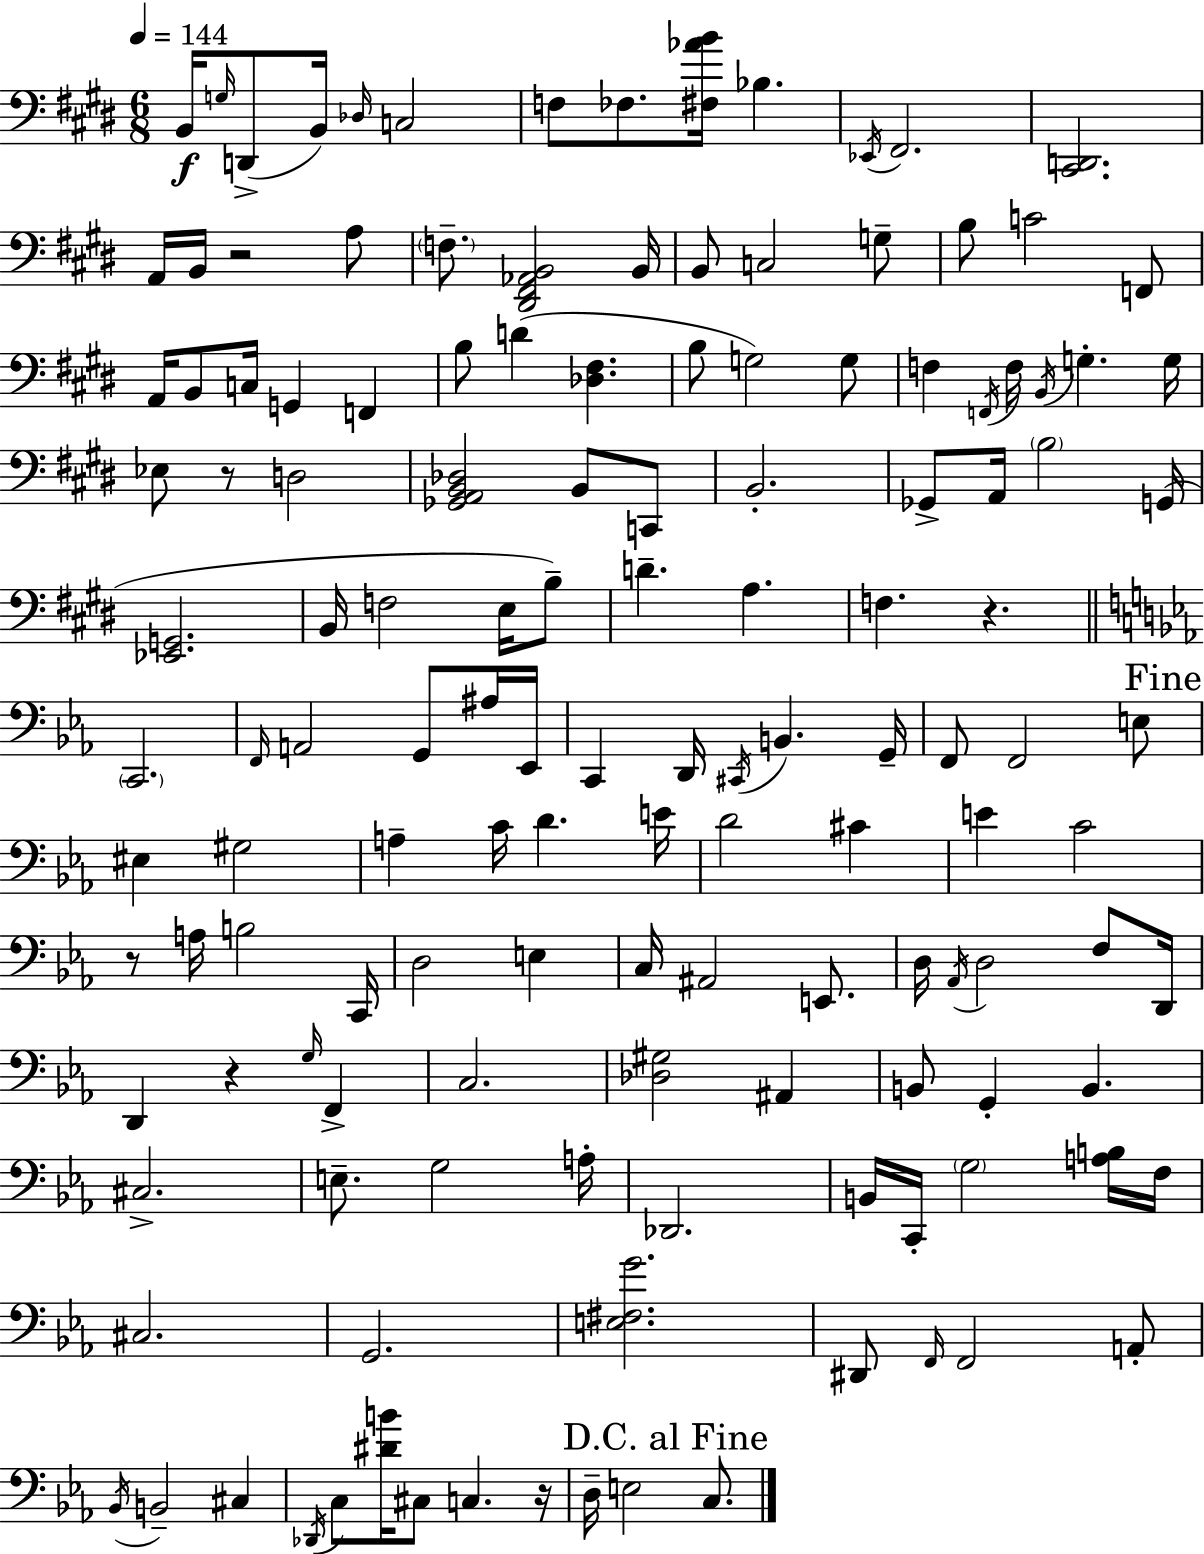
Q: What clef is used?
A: bass